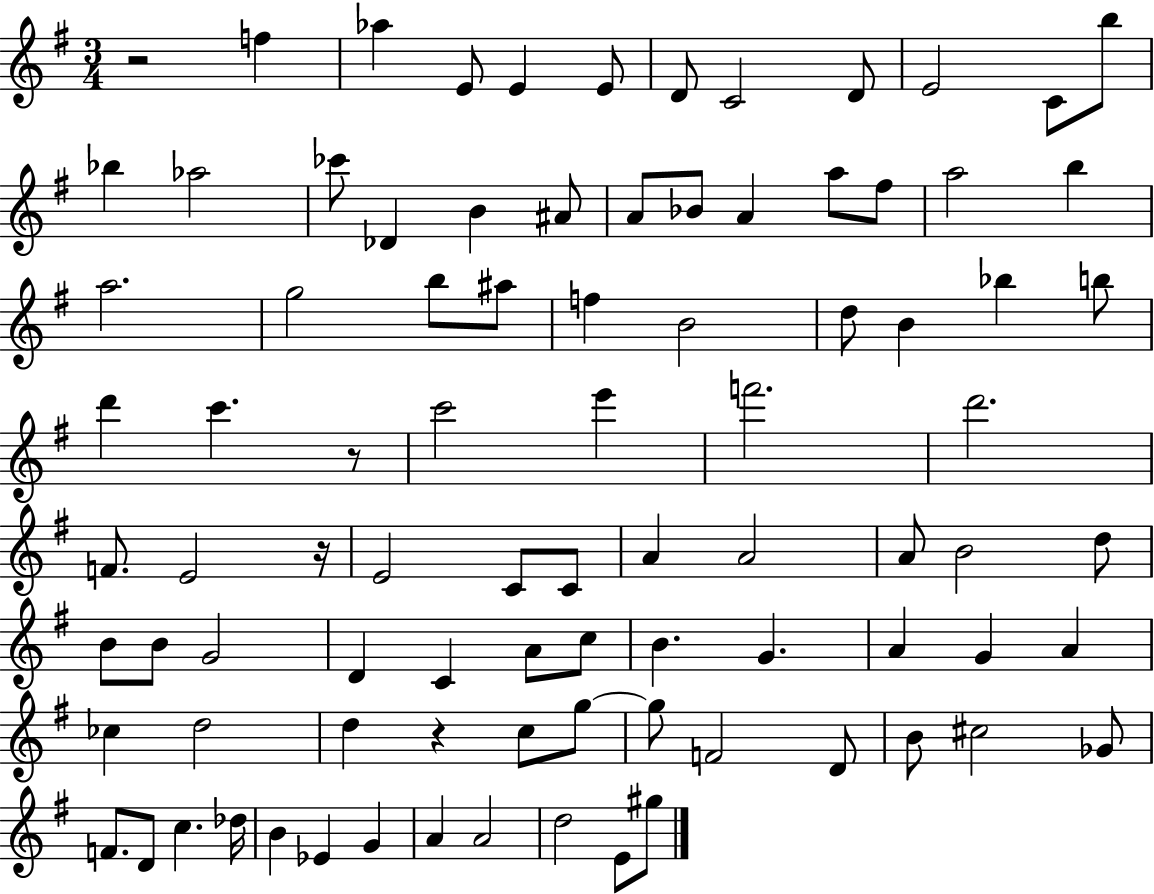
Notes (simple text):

R/h F5/q Ab5/q E4/e E4/q E4/e D4/e C4/h D4/e E4/h C4/e B5/e Bb5/q Ab5/h Cb6/e Db4/q B4/q A#4/e A4/e Bb4/e A4/q A5/e F#5/e A5/h B5/q A5/h. G5/h B5/e A#5/e F5/q B4/h D5/e B4/q Bb5/q B5/e D6/q C6/q. R/e C6/h E6/q F6/h. D6/h. F4/e. E4/h R/s E4/h C4/e C4/e A4/q A4/h A4/e B4/h D5/e B4/e B4/e G4/h D4/q C4/q A4/e C5/e B4/q. G4/q. A4/q G4/q A4/q Cb5/q D5/h D5/q R/q C5/e G5/e G5/e F4/h D4/e B4/e C#5/h Gb4/e F4/e. D4/e C5/q. Db5/s B4/q Eb4/q G4/q A4/q A4/h D5/h E4/e G#5/e